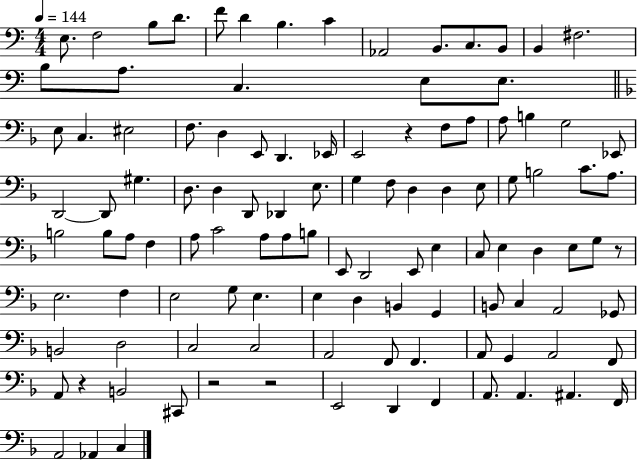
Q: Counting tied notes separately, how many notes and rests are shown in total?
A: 111